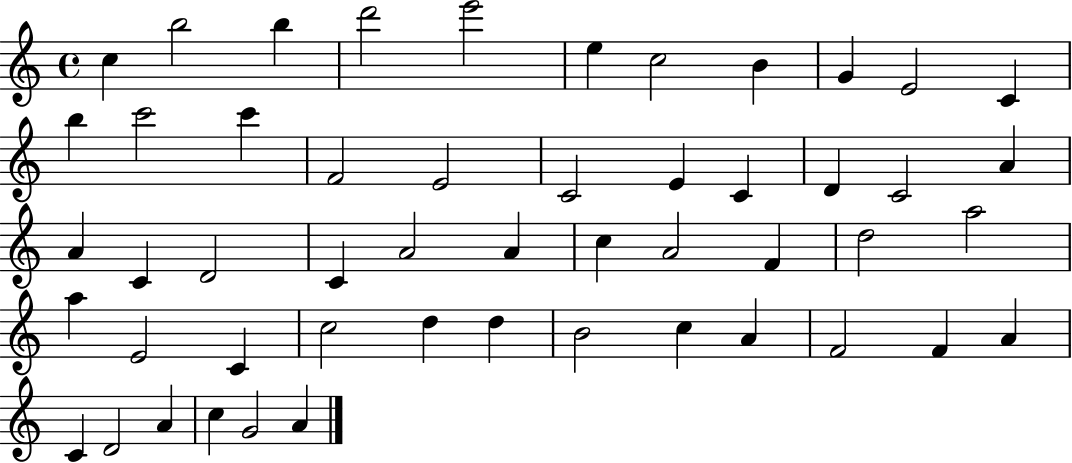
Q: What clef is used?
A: treble